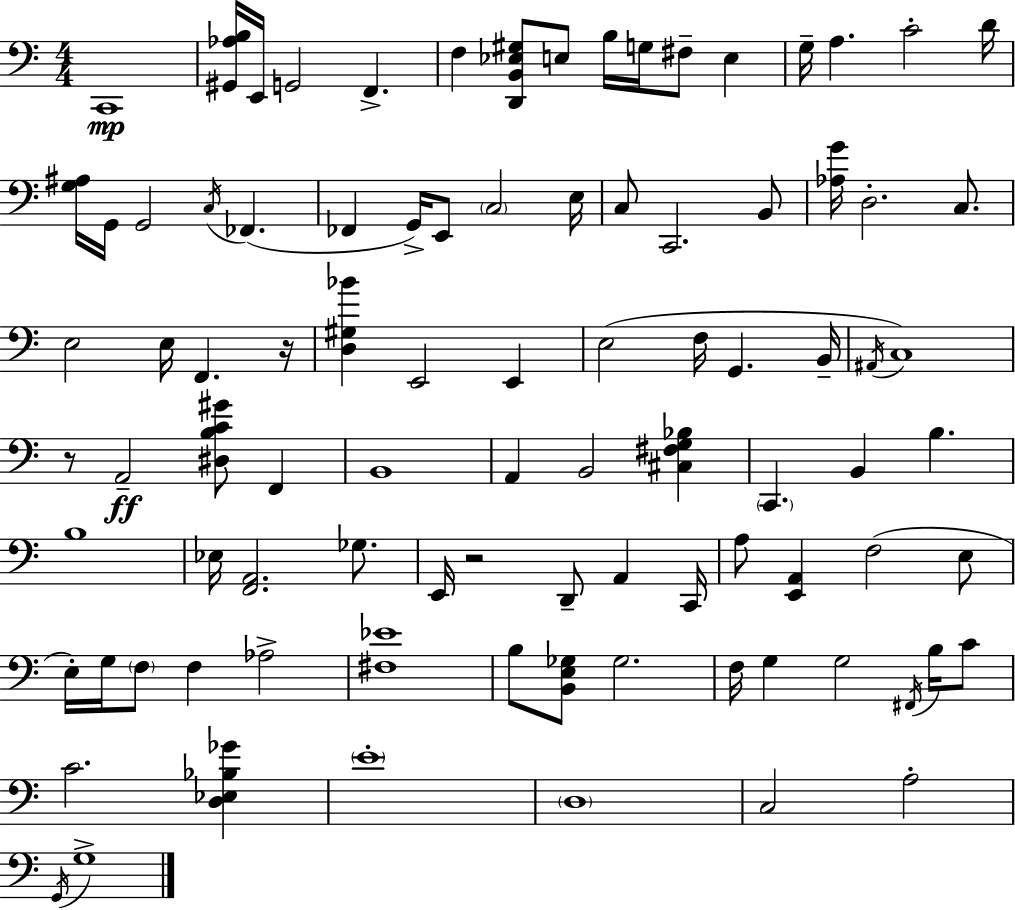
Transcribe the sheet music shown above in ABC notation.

X:1
T:
M:4/4
L:1/8
K:Am clef=bass
!mp!C,,8 | [^G,,_A,B,]/2 E,,/2 =G,,4 !accent!F,,3 | F,2 [D,,B,,_E,^G,] =E, B,/2 =G,/2 !tenuto!^F, =E,2 | !tenuto!G,/2 A,3 .C4 D/2 |
[G,^A,]/2 G,,/2 G,,4 {/C,/2} (_F,,3 | _F,,2 !accent!G,,/2) E,, C,4 E,/2 | C, C,,6 B,, | [_A,G]/2 .D,6 C,3/2 |
E,4 E,/2 F,,3 z/2 | [D,^G,_B]2 E,,4 E,,2 | (E,4 F,/2 G,,3 !tenuto!B,,/2 | {/^A,,/2} C,8) |
z !ff!!tenuto!A,,4 [^D,B,C^G] F,,2 | B,,8 | A,,2 B,,4 [^C,^F,G,_B,]2 | C,,3 B,,2 B,3 |
B,8 | _E,/2 [F,,A,,]6 _G,3/2 | E,,/2 z4 !tenuto!D,, A,,2 C,,/2 | A, [E,,A,,]2 (F,4 E, |
.E,/2) G,/2 F, F,2 !accent!_A,4 | [^F,_E]8 | B, [B,,E,_G,] _G,6 | F,/2 G,2 G,4 {/^F,,/2} B,/2 C |
C6 [D,_E,_B,_G]2 | .E8 | D,8 | C,4 .A,4 |
{/G,,/2} !accent!G,8 |]